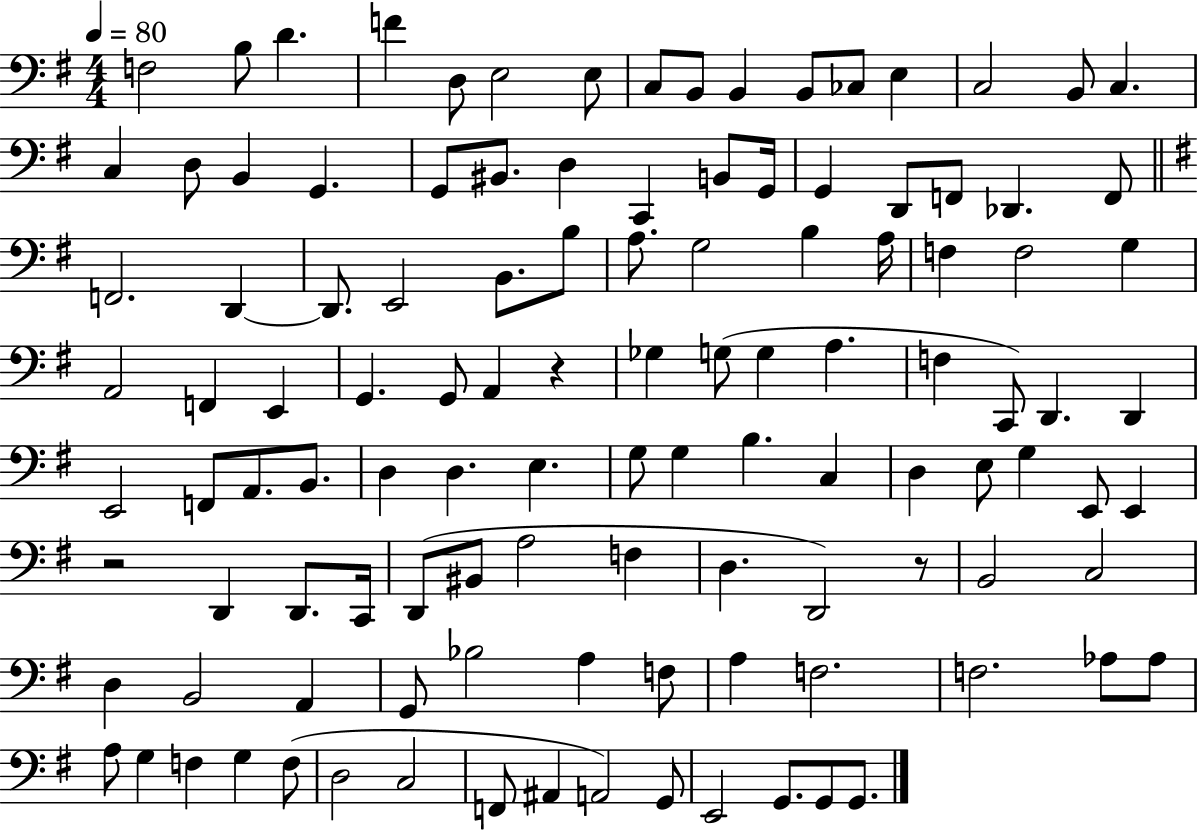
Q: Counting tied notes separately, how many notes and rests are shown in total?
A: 115